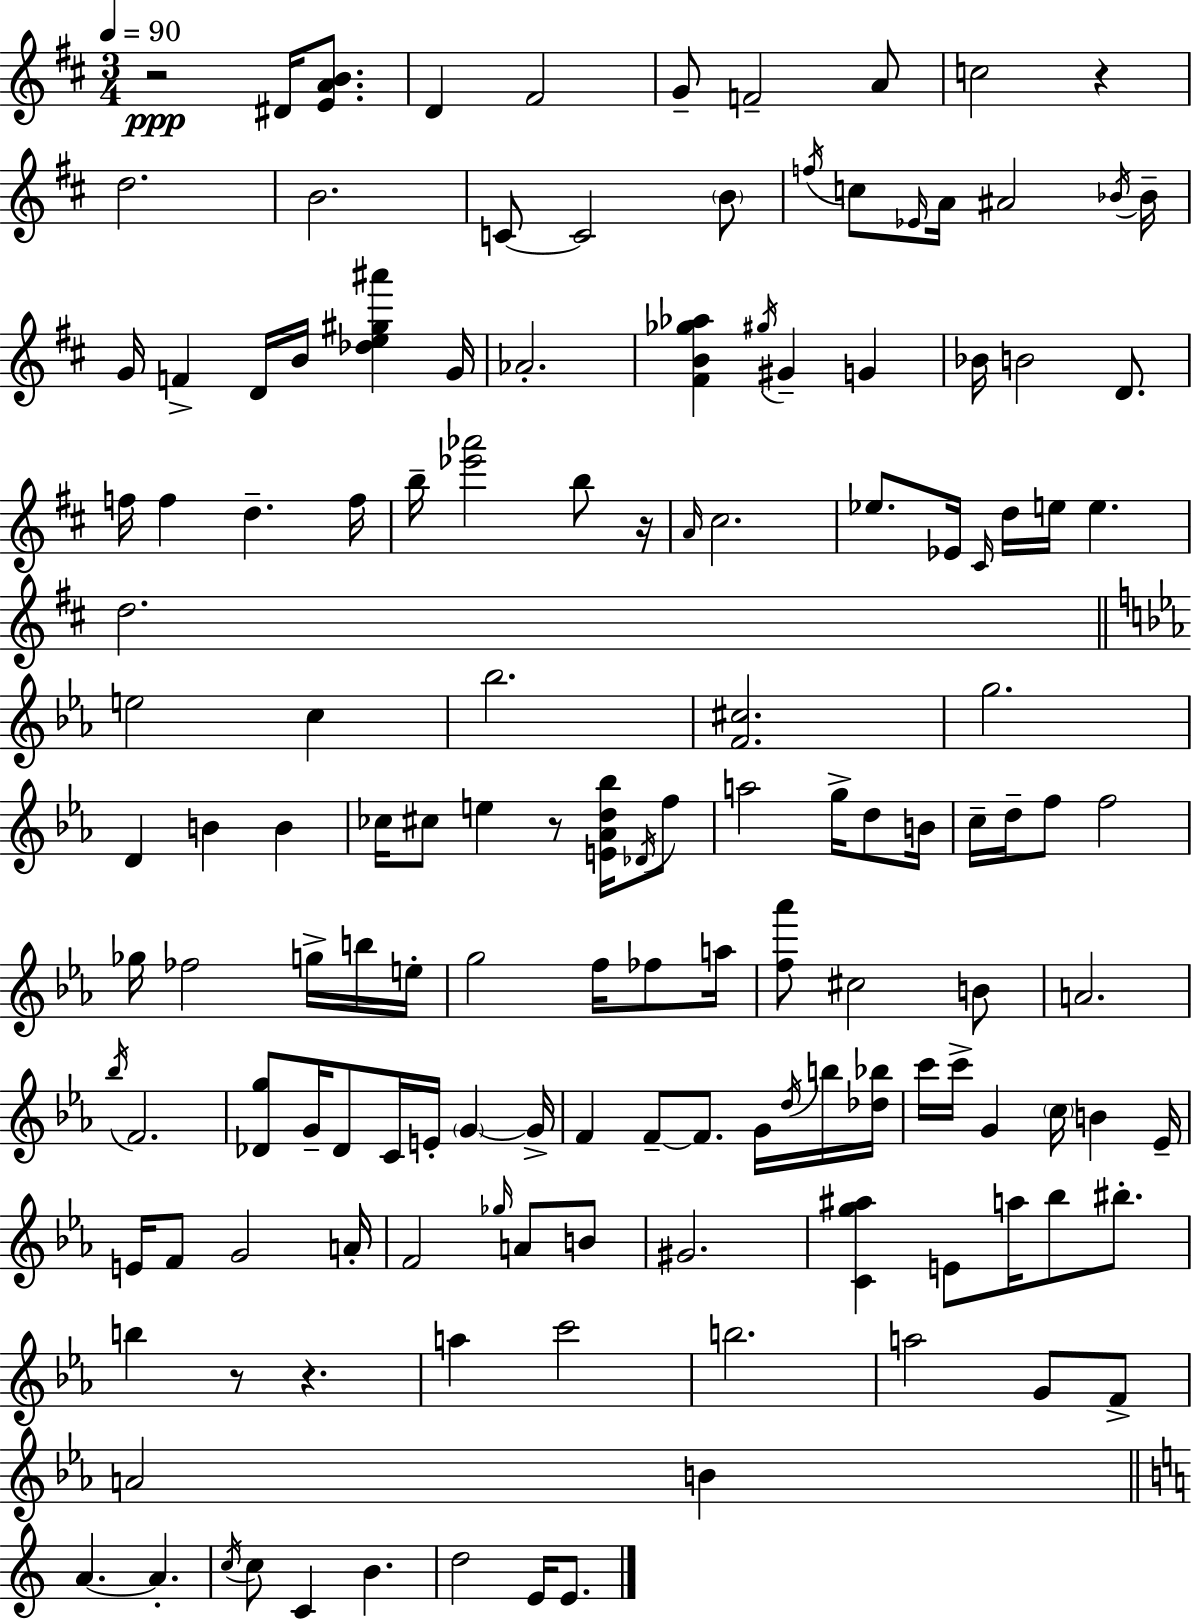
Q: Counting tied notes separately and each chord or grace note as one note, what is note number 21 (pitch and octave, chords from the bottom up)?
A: G4